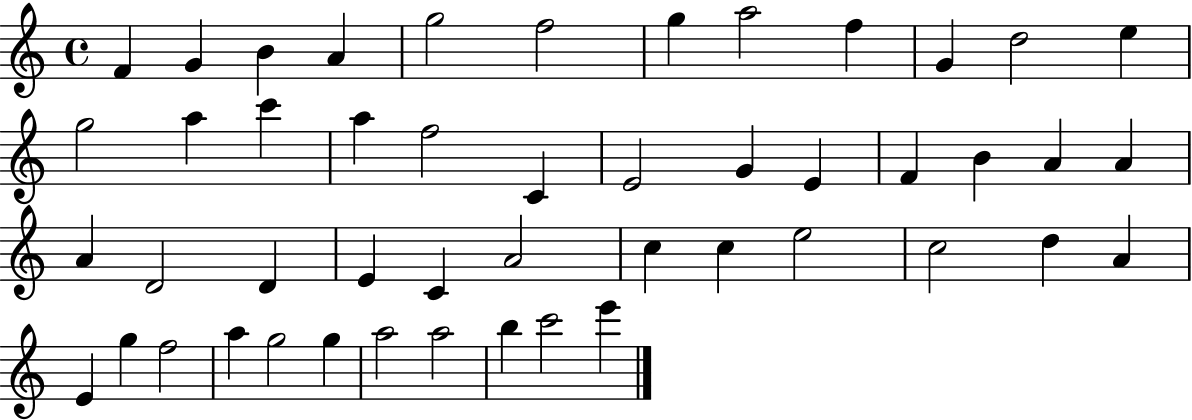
{
  \clef treble
  \time 4/4
  \defaultTimeSignature
  \key c \major
  f'4 g'4 b'4 a'4 | g''2 f''2 | g''4 a''2 f''4 | g'4 d''2 e''4 | \break g''2 a''4 c'''4 | a''4 f''2 c'4 | e'2 g'4 e'4 | f'4 b'4 a'4 a'4 | \break a'4 d'2 d'4 | e'4 c'4 a'2 | c''4 c''4 e''2 | c''2 d''4 a'4 | \break e'4 g''4 f''2 | a''4 g''2 g''4 | a''2 a''2 | b''4 c'''2 e'''4 | \break \bar "|."
}